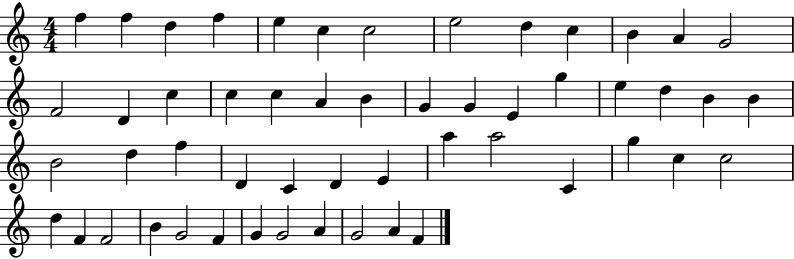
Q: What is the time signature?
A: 4/4